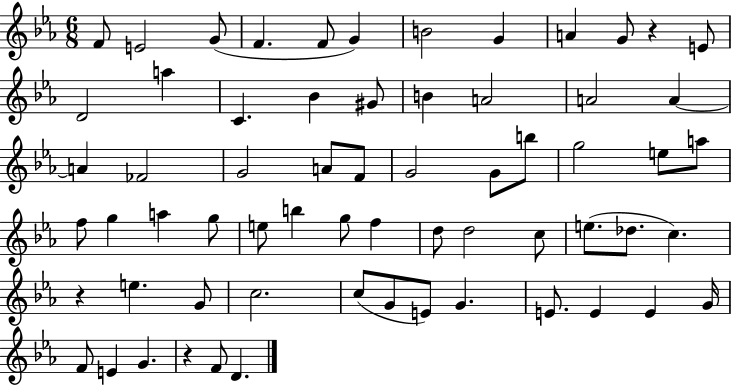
X:1
T:
M:6/8
L:1/8
K:Eb
F =E4 (G | F3 F G2) | =B4 G2 | =A2 G z2 =E |
D4 =a2 | C3 B2 ^G | =B2 =A4 | =A4 =A2- |
=A2 _F4 | G4 =A F | G4 G =b | g4 =e =a |
f g2 =a2 g | =e =b2 g f2 | d d4 c | (=e3/2 _d3/2 c3) |
z2 =e3 G | c6 | (c G =E) G3 | =E3/2 =E2 =E2 G/2 |
F =E2 G3 | z2 F D3 |]